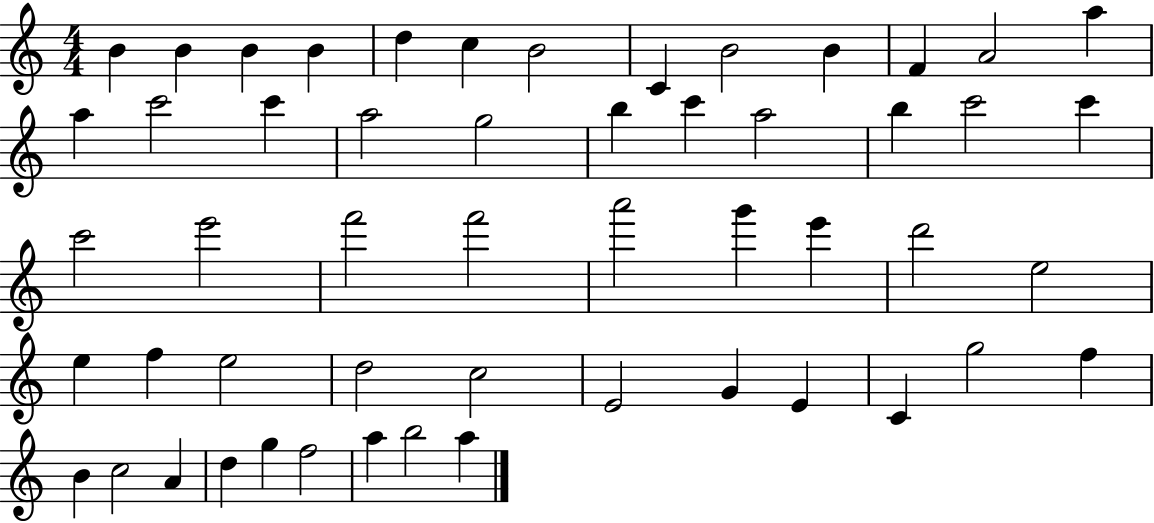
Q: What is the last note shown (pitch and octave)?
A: A5